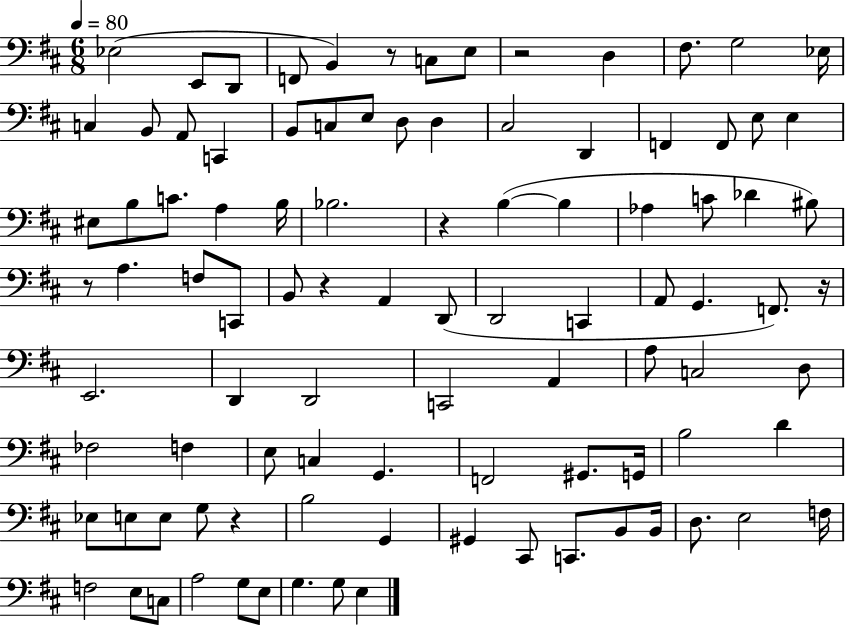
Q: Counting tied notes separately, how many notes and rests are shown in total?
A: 97